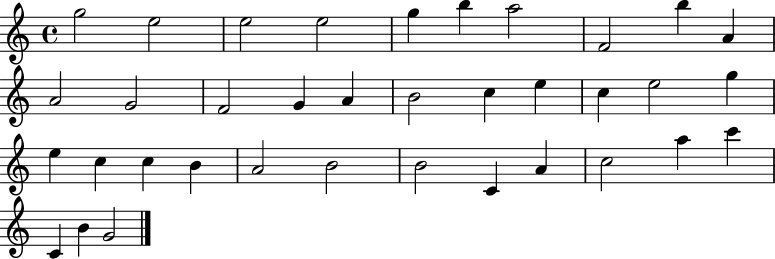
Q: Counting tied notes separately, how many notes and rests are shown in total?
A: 36